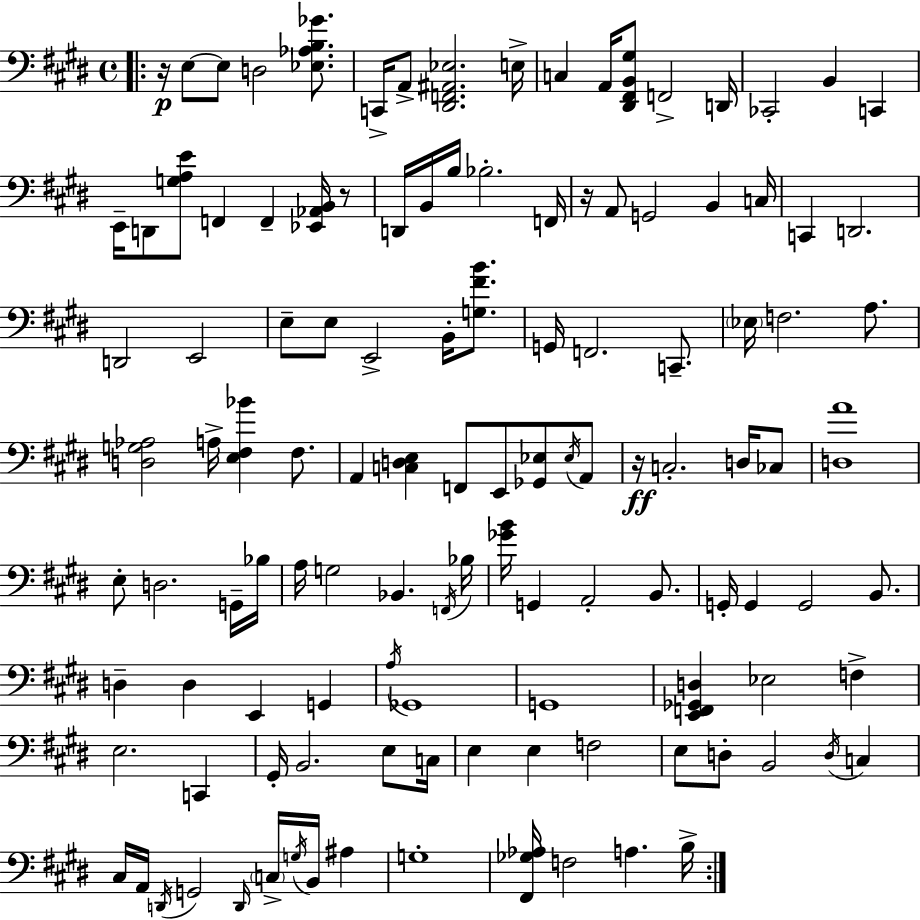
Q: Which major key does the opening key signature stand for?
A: E major